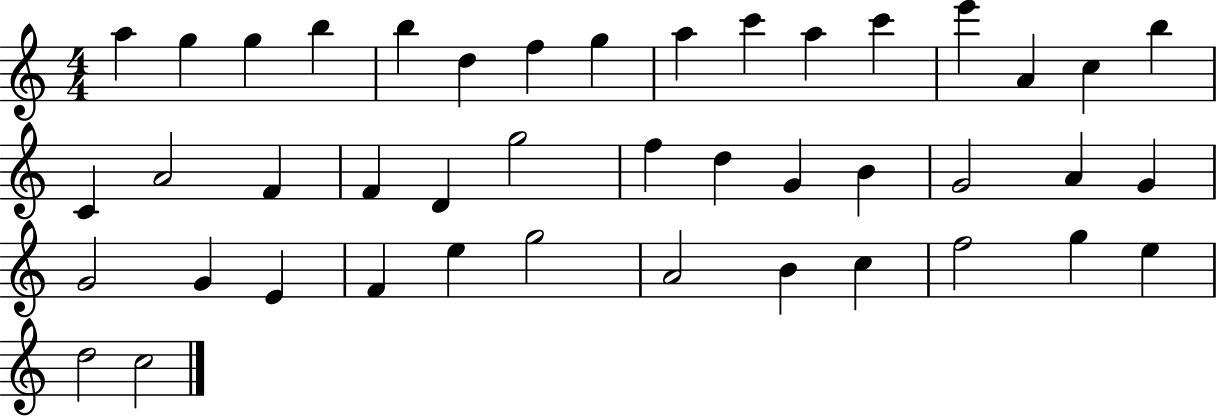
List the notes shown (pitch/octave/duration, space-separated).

A5/q G5/q G5/q B5/q B5/q D5/q F5/q G5/q A5/q C6/q A5/q C6/q E6/q A4/q C5/q B5/q C4/q A4/h F4/q F4/q D4/q G5/h F5/q D5/q G4/q B4/q G4/h A4/q G4/q G4/h G4/q E4/q F4/q E5/q G5/h A4/h B4/q C5/q F5/h G5/q E5/q D5/h C5/h